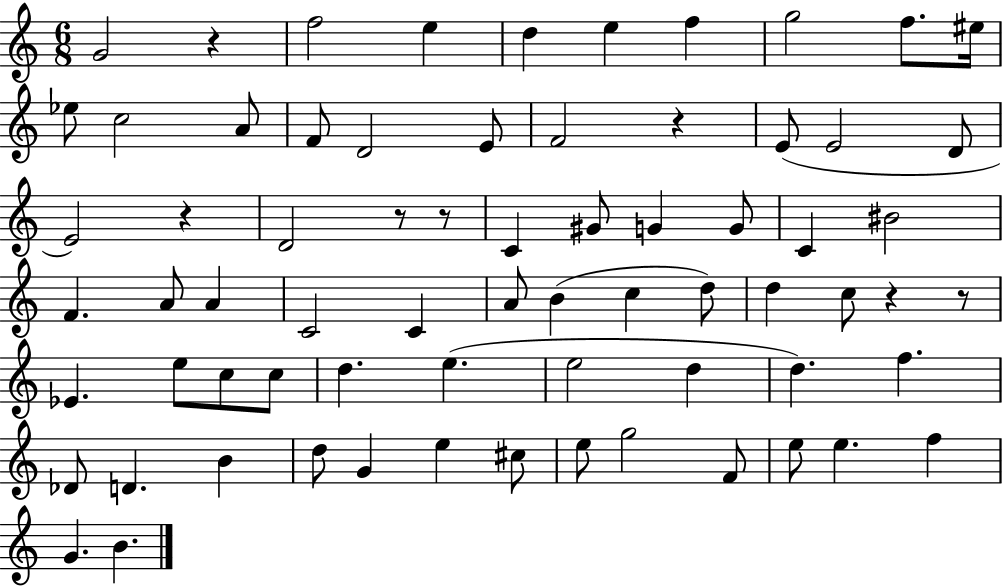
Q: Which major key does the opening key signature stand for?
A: C major